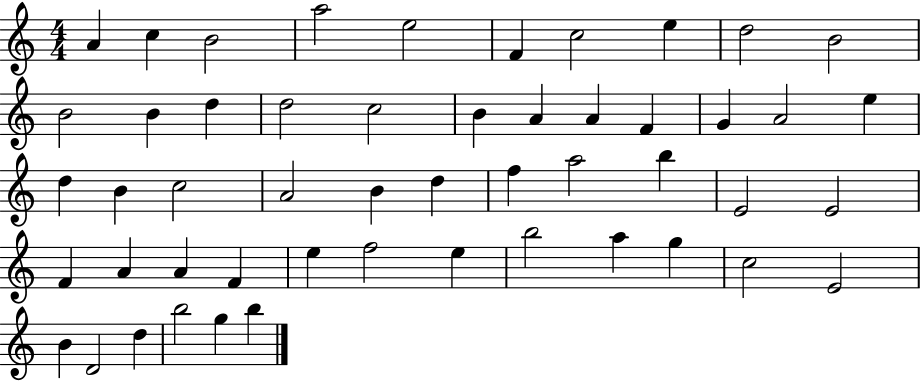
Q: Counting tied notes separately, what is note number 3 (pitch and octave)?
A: B4